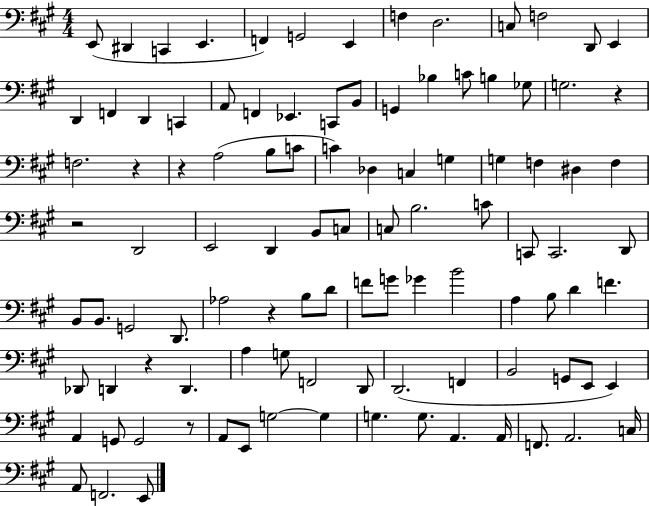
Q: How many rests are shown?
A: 7